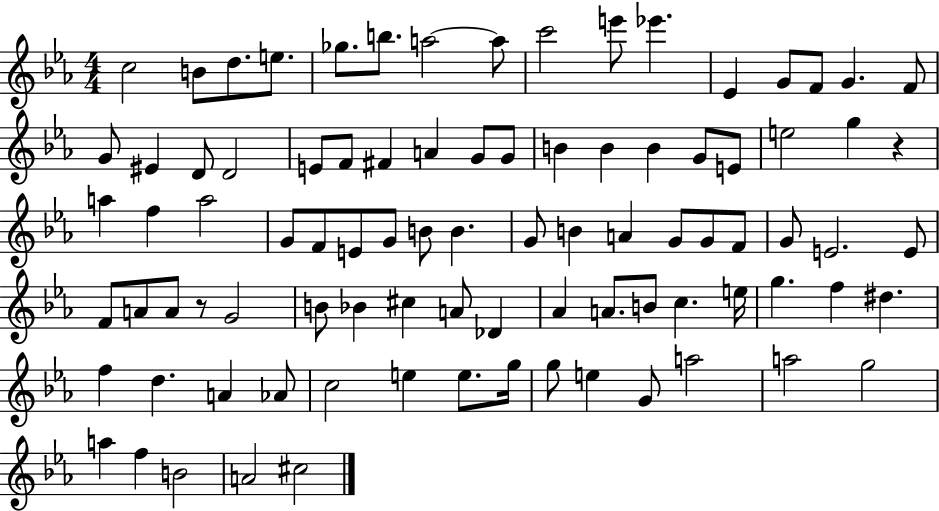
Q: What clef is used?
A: treble